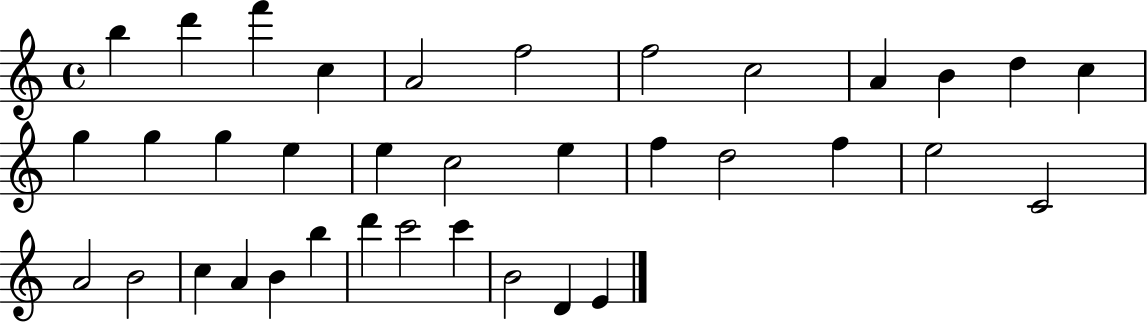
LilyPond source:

{
  \clef treble
  \time 4/4
  \defaultTimeSignature
  \key c \major
  b''4 d'''4 f'''4 c''4 | a'2 f''2 | f''2 c''2 | a'4 b'4 d''4 c''4 | \break g''4 g''4 g''4 e''4 | e''4 c''2 e''4 | f''4 d''2 f''4 | e''2 c'2 | \break a'2 b'2 | c''4 a'4 b'4 b''4 | d'''4 c'''2 c'''4 | b'2 d'4 e'4 | \break \bar "|."
}